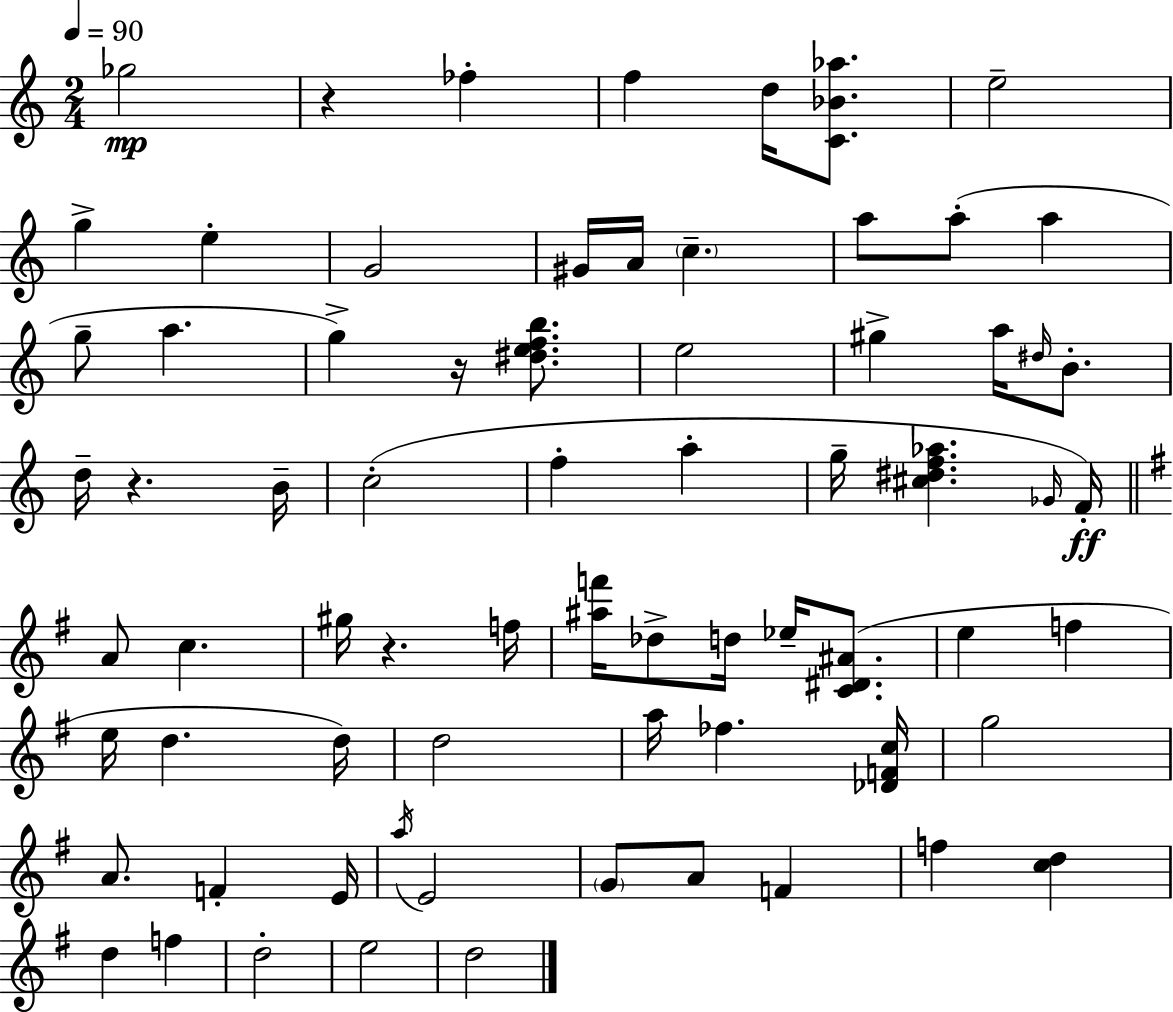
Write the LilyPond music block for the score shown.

{
  \clef treble
  \numericTimeSignature
  \time 2/4
  \key a \minor
  \tempo 4 = 90
  ges''2\mp | r4 fes''4-. | f''4 d''16 <c' bes' aes''>8. | e''2-- | \break g''4-> e''4-. | g'2 | gis'16 a'16 \parenthesize c''4.-- | a''8 a''8-.( a''4 | \break g''8-- a''4. | g''4->) r16 <dis'' e'' f'' b''>8. | e''2 | gis''4-> a''16 \grace { dis''16 } b'8.-. | \break d''16-- r4. b'16-- | c''2-.( | f''4-. a''4-. | g''16-- <cis'' dis'' f'' aes''>4. \grace { ges'16 }) f'16-.\ff | \break \bar "||" \break \key g \major a'8 c''4. | gis''16 r4. f''16 | <ais'' f'''>16 des''8-> d''16 ees''16-- <c' dis' ais'>8.( | e''4 f''4 | \break e''16 d''4. d''16) | d''2 | a''16 fes''4. <des' f' c''>16 | g''2 | \break a'8. f'4-. e'16 | \acciaccatura { a''16 } e'2 | \parenthesize g'8 a'8 f'4 | f''4 <c'' d''>4 | \break d''4 f''4 | d''2-. | e''2 | d''2 | \break \bar "|."
}